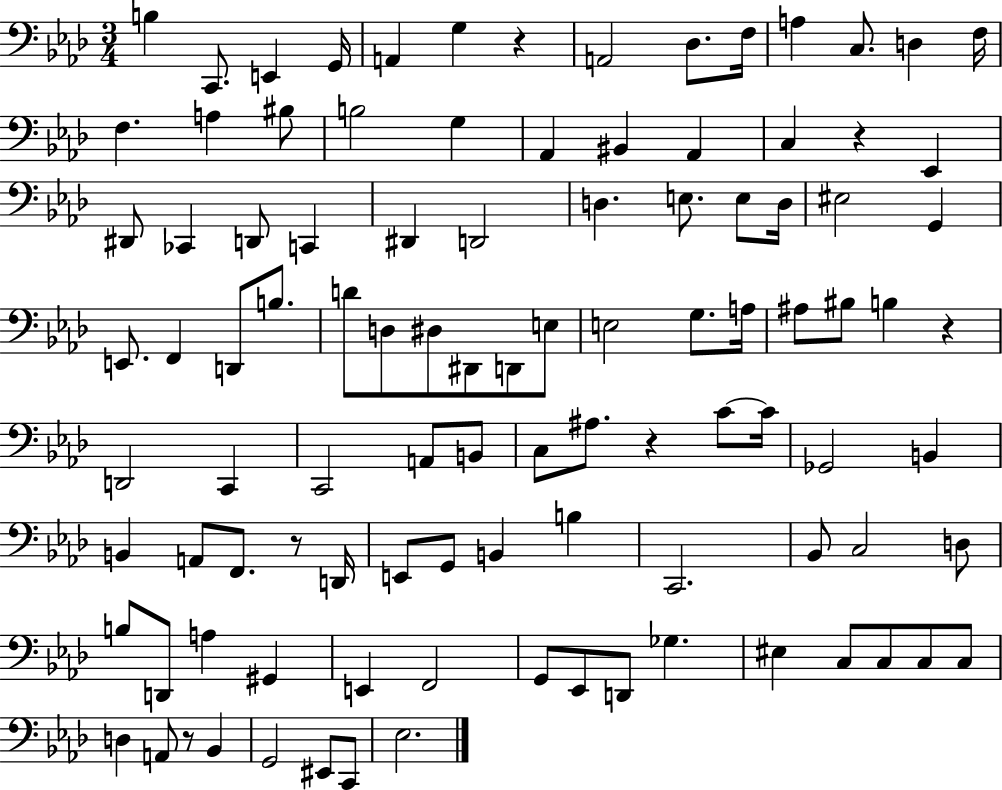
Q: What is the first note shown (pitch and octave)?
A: B3